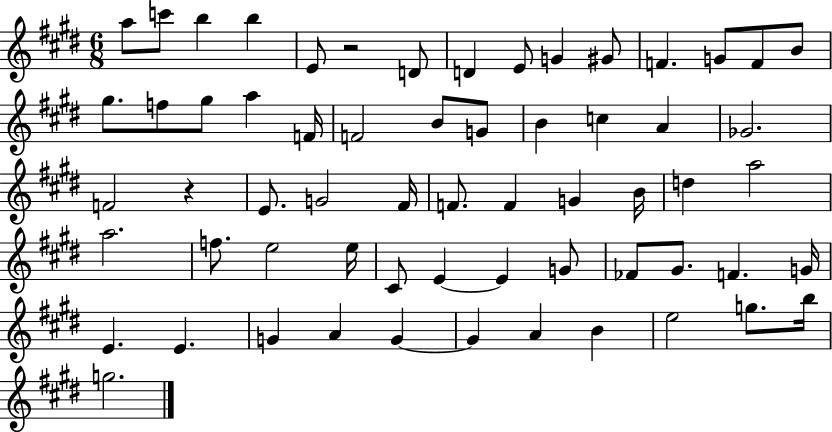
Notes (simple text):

A5/e C6/e B5/q B5/q E4/e R/h D4/e D4/q E4/e G4/q G#4/e F4/q. G4/e F4/e B4/e G#5/e. F5/e G#5/e A5/q F4/s F4/h B4/e G4/e B4/q C5/q A4/q Gb4/h. F4/h R/q E4/e. G4/h F#4/s F4/e. F4/q G4/q B4/s D5/q A5/h A5/h. F5/e. E5/h E5/s C#4/e E4/q E4/q G4/e Fb4/e G#4/e. F4/q. G4/s E4/q. E4/q. G4/q A4/q G4/q G4/q A4/q B4/q E5/h G5/e. B5/s G5/h.